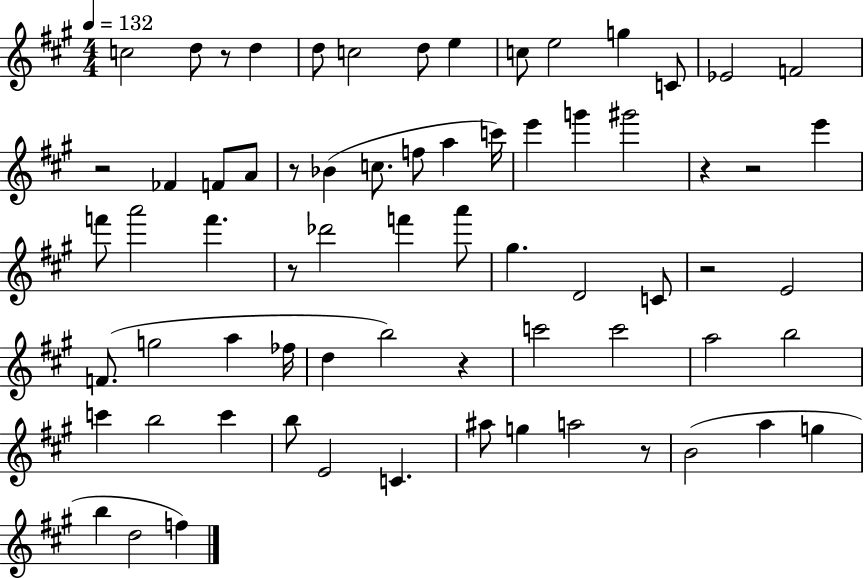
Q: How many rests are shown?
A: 9